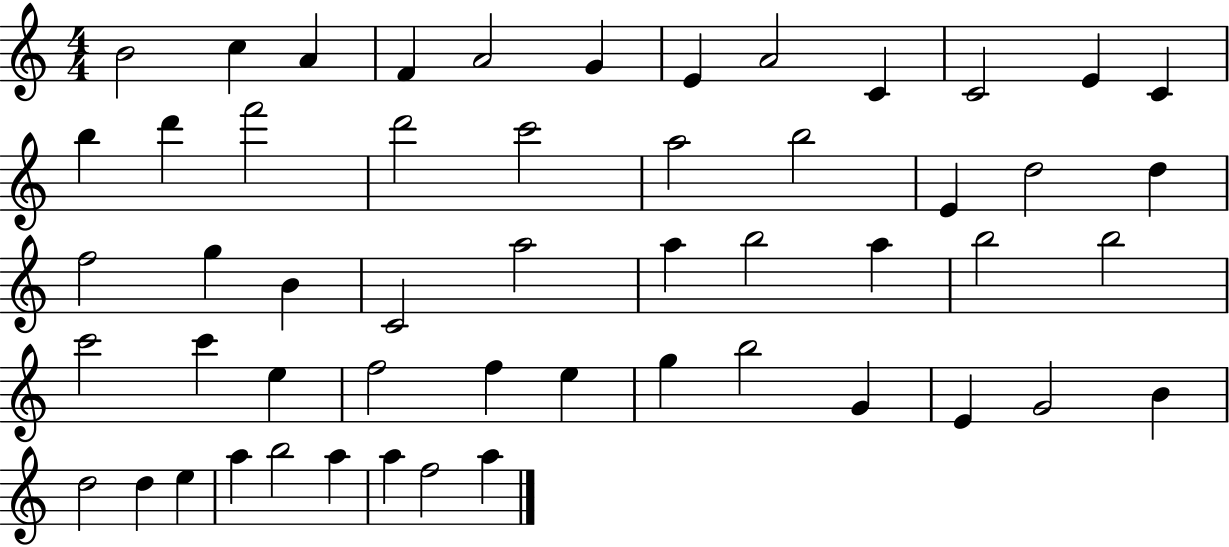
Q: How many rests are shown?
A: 0